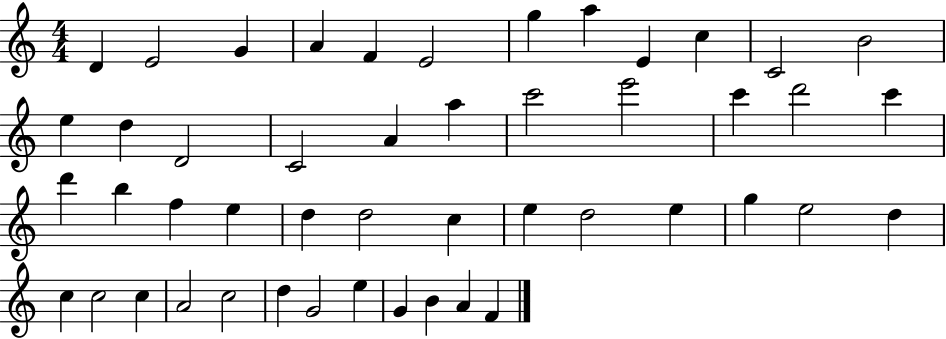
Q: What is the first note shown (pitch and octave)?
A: D4